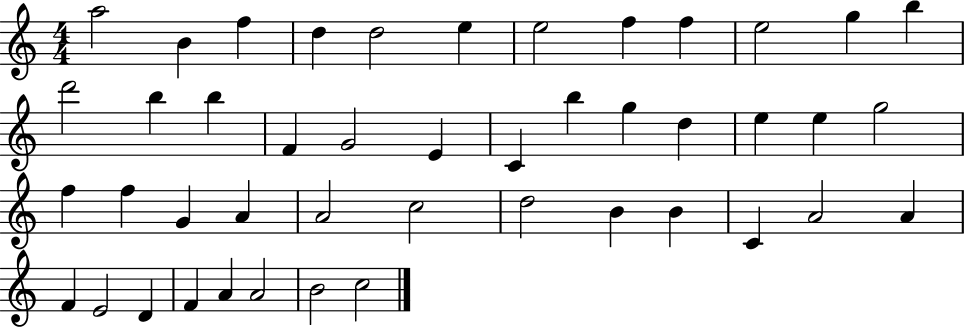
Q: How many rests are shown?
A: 0